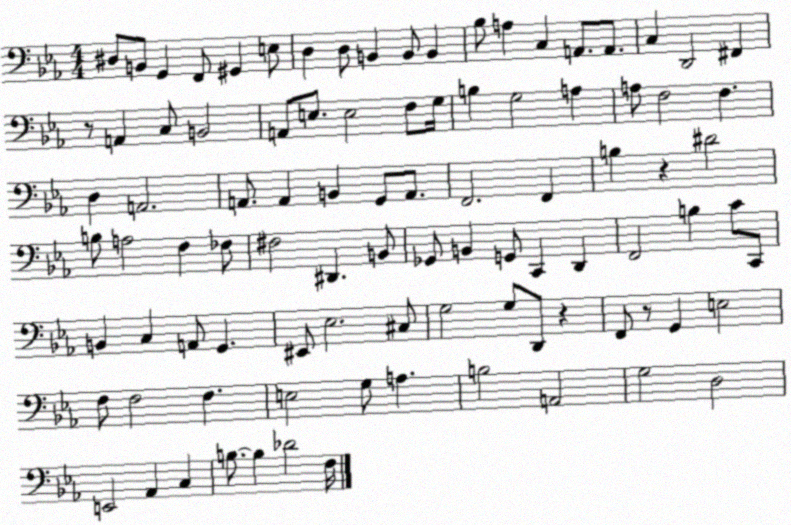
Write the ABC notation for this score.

X:1
T:
M:4/4
L:1/8
K:Eb clef=bass
^D, =B,, G,,2 F,, ^G,,2 =E, | D,2 D, =B,,2 =B,, =B,,2 | B, =A,2 C,2 =A,,3/2 =A,,3/2 | C,2 D,,4 ^F,,2 |
z =A,,2 C, =B,,4 | =A,, =E,3/2 =E,4 F, G,/2 | =B,2 G,4 =A,2 | =A, F,4 F,3 |
D,2 =A,,6 | =A,,3/2 =A,,2 =B,,2 G,, =A,,3/2 | F,,6 F,,2 | =B,2 z2 ^D4 |
=B, =A,4 F,2 _F, | ^F,4 ^D,,3 =B,, | _G,, =B,,2 =G,, C,,2 D,,2 | F,,4 =B,2 C C,, |
=B,,2 C,2 =A,, G,,3 | ^E,, _E,6 ^C, | G,4 G, D,, z2 | F,, z G,,2 =E,4 |
F, F,4 F,3 | =E,4 G, =A,3 | =B,4 =A,,4 | G,4 D,4 |
=E,,4 A,,2 C,2 | =B,3/2- =B,2 _D4 F,/2 |]